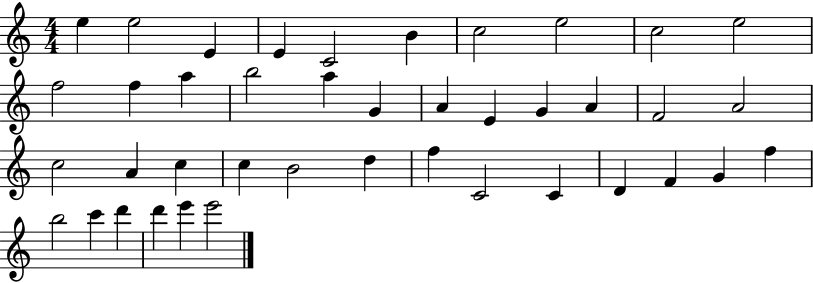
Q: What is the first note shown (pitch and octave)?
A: E5